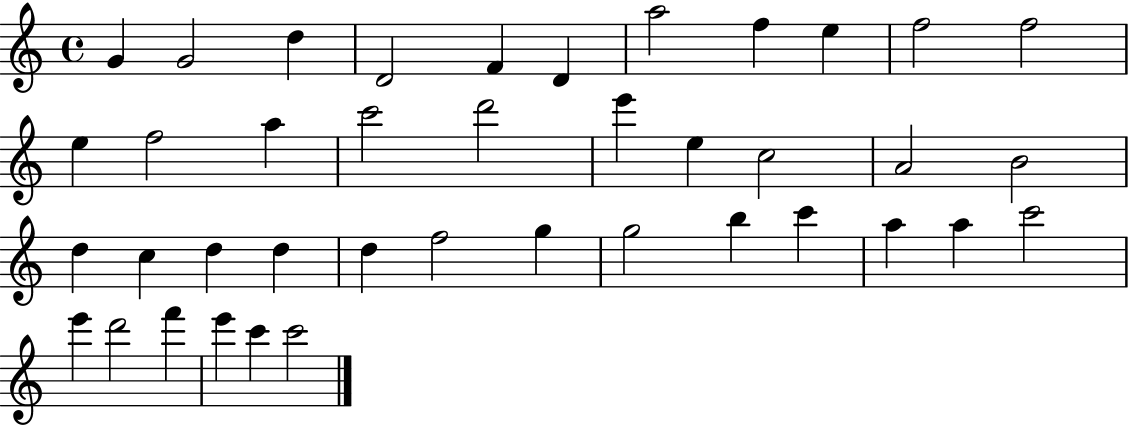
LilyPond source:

{
  \clef treble
  \time 4/4
  \defaultTimeSignature
  \key c \major
  g'4 g'2 d''4 | d'2 f'4 d'4 | a''2 f''4 e''4 | f''2 f''2 | \break e''4 f''2 a''4 | c'''2 d'''2 | e'''4 e''4 c''2 | a'2 b'2 | \break d''4 c''4 d''4 d''4 | d''4 f''2 g''4 | g''2 b''4 c'''4 | a''4 a''4 c'''2 | \break e'''4 d'''2 f'''4 | e'''4 c'''4 c'''2 | \bar "|."
}